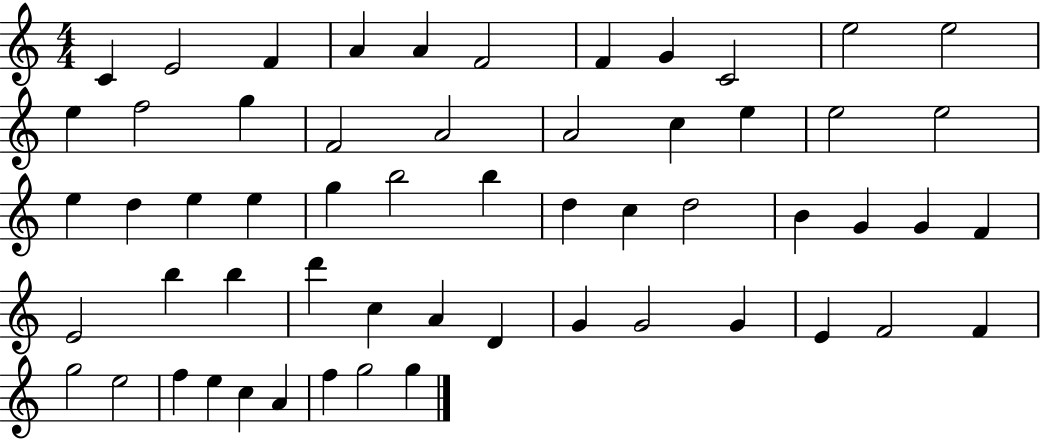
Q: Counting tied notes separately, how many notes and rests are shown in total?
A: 57